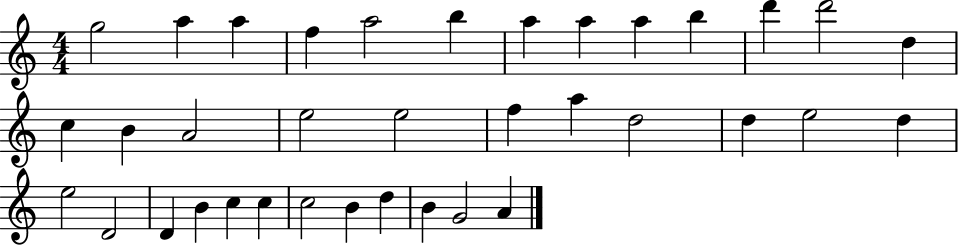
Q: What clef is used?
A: treble